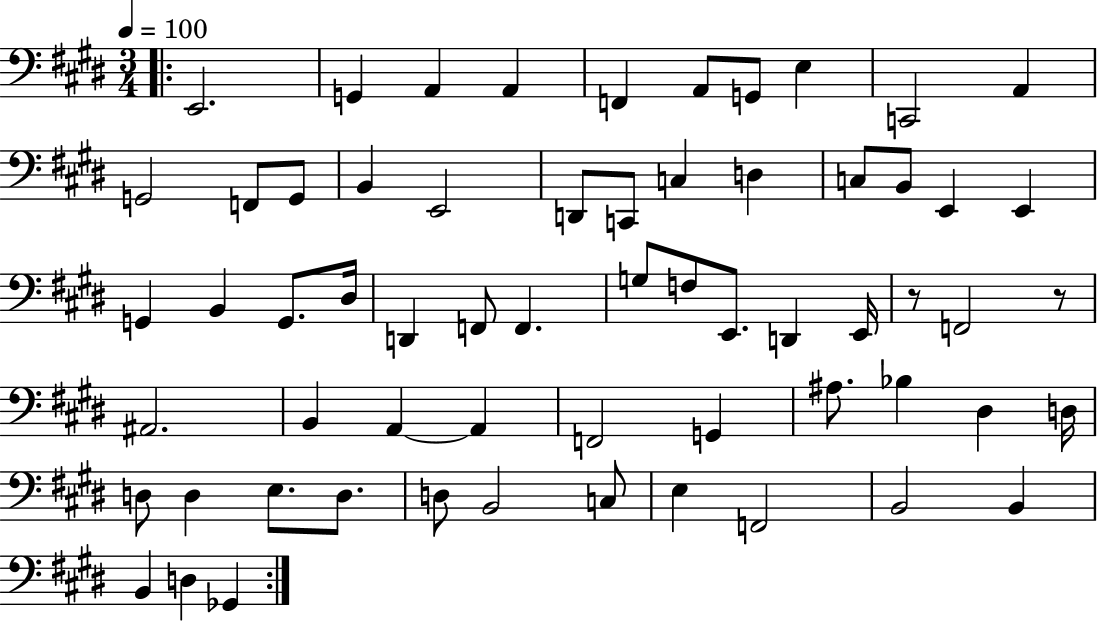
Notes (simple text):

E2/h. G2/q A2/q A2/q F2/q A2/e G2/e E3/q C2/h A2/q G2/h F2/e G2/e B2/q E2/h D2/e C2/e C3/q D3/q C3/e B2/e E2/q E2/q G2/q B2/q G2/e. D#3/s D2/q F2/e F2/q. G3/e F3/e E2/e. D2/q E2/s R/e F2/h R/e A#2/h. B2/q A2/q A2/q F2/h G2/q A#3/e. Bb3/q D#3/q D3/s D3/e D3/q E3/e. D3/e. D3/e B2/h C3/e E3/q F2/h B2/h B2/q B2/q D3/q Gb2/q